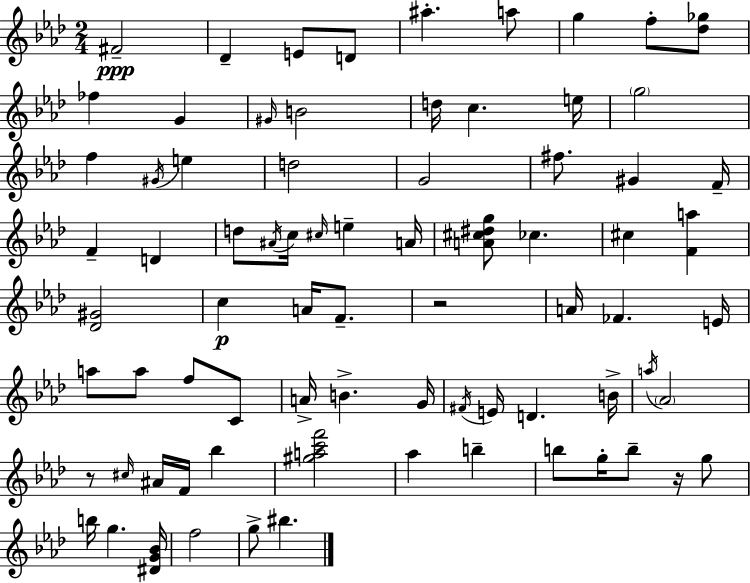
F#4/h Db4/q E4/e D4/e A#5/q. A5/e G5/q F5/e [Db5,Gb5]/e Fb5/q G4/q {G#4/s} B4/h D5/s C5/q. E5/s G5/h F5/q {G#4/s} E5/q D5/h G4/h F#5/e. G#4/q F4/s F4/q D4/q D5/e {A#4/s} C5/s {C#5/s} E5/q A4/s [A4,C#5,D#5,G5]/e Cb5/q. C#5/q [F4,A5]/q [Db4,G#4]/h C5/q A4/s F4/e. R/h A4/s Fb4/q. E4/s A5/e A5/e F5/e C4/e A4/s B4/q. G4/s {F#4/s} E4/s D4/q. B4/s {A5/s} Ab4/h R/e {C#5/s} A#4/s F4/s Bb5/q [G#5,A5,C6,F6]/h Ab5/q B5/q B5/e G5/s B5/e R/s G5/e B5/s G5/q. [D#4,G4,Bb4]/s F5/h G5/e B#5/q.